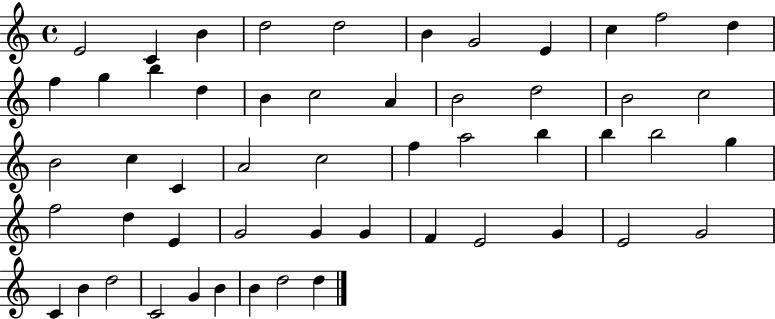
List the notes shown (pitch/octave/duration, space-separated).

E4/h C4/q B4/q D5/h D5/h B4/q G4/h E4/q C5/q F5/h D5/q F5/q G5/q B5/q D5/q B4/q C5/h A4/q B4/h D5/h B4/h C5/h B4/h C5/q C4/q A4/h C5/h F5/q A5/h B5/q B5/q B5/h G5/q F5/h D5/q E4/q G4/h G4/q G4/q F4/q E4/h G4/q E4/h G4/h C4/q B4/q D5/h C4/h G4/q B4/q B4/q D5/h D5/q